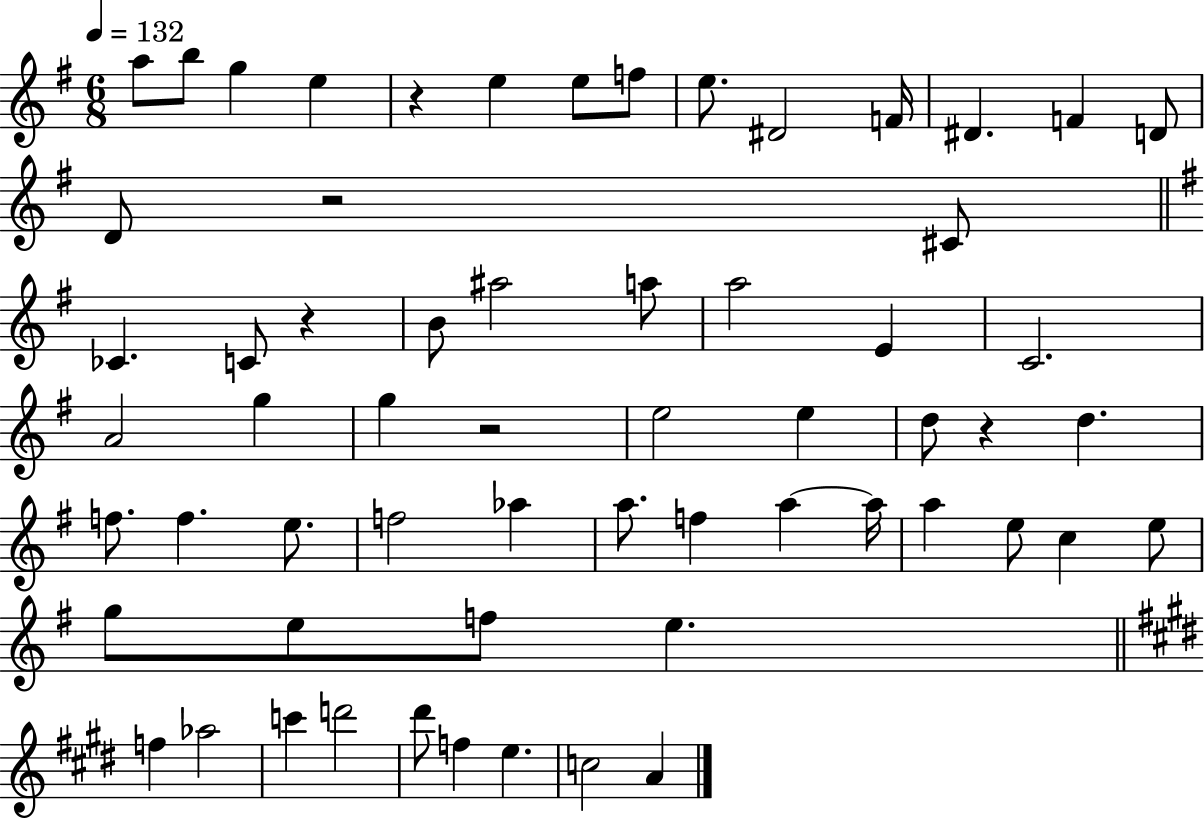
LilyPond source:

{
  \clef treble
  \numericTimeSignature
  \time 6/8
  \key g \major
  \tempo 4 = 132
  a''8 b''8 g''4 e''4 | r4 e''4 e''8 f''8 | e''8. dis'2 f'16 | dis'4. f'4 d'8 | \break d'8 r2 cis'8 | \bar "||" \break \key g \major ces'4. c'8 r4 | b'8 ais''2 a''8 | a''2 e'4 | c'2. | \break a'2 g''4 | g''4 r2 | e''2 e''4 | d''8 r4 d''4. | \break f''8. f''4. e''8. | f''2 aes''4 | a''8. f''4 a''4~ a''16 | a''4 e''8 c''4 e''8 | \break g''8 e''8 f''8 e''4. | \bar "||" \break \key e \major f''4 aes''2 | c'''4 d'''2 | dis'''8 f''4 e''4. | c''2 a'4 | \break \bar "|."
}